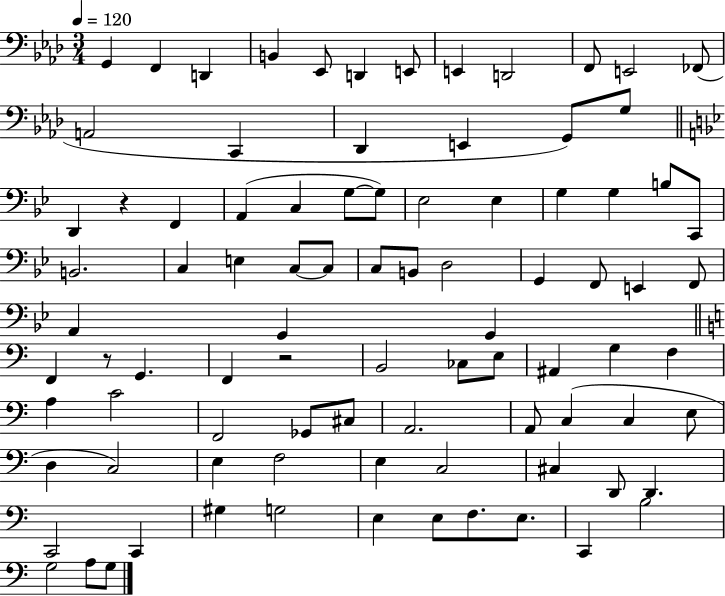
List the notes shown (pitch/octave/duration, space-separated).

G2/q F2/q D2/q B2/q Eb2/e D2/q E2/e E2/q D2/h F2/e E2/h Fb2/e A2/h C2/q Db2/q E2/q G2/e G3/e D2/q R/q F2/q A2/q C3/q G3/e G3/e Eb3/h Eb3/q G3/q G3/q B3/e C2/e B2/h. C3/q E3/q C3/e C3/e C3/e B2/e D3/h G2/q F2/e E2/q F2/e A2/q G2/q G2/q F2/q R/e G2/q. F2/q R/h B2/h Cb3/e E3/e A#2/q G3/q F3/q A3/q C4/h F2/h Gb2/e C#3/e A2/h. A2/e C3/q C3/q E3/e D3/q C3/h E3/q F3/h E3/q C3/h C#3/q D2/e D2/q. C2/h C2/q G#3/q G3/h E3/q E3/e F3/e. E3/e. C2/q B3/h G3/h A3/e G3/e